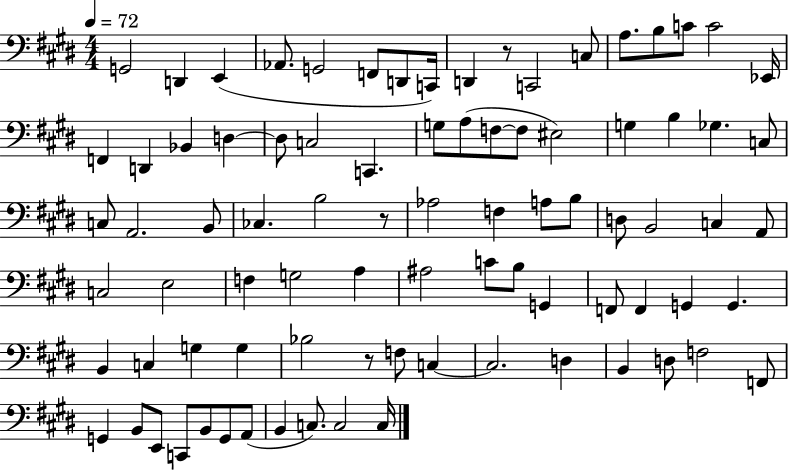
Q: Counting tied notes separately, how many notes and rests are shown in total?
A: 85